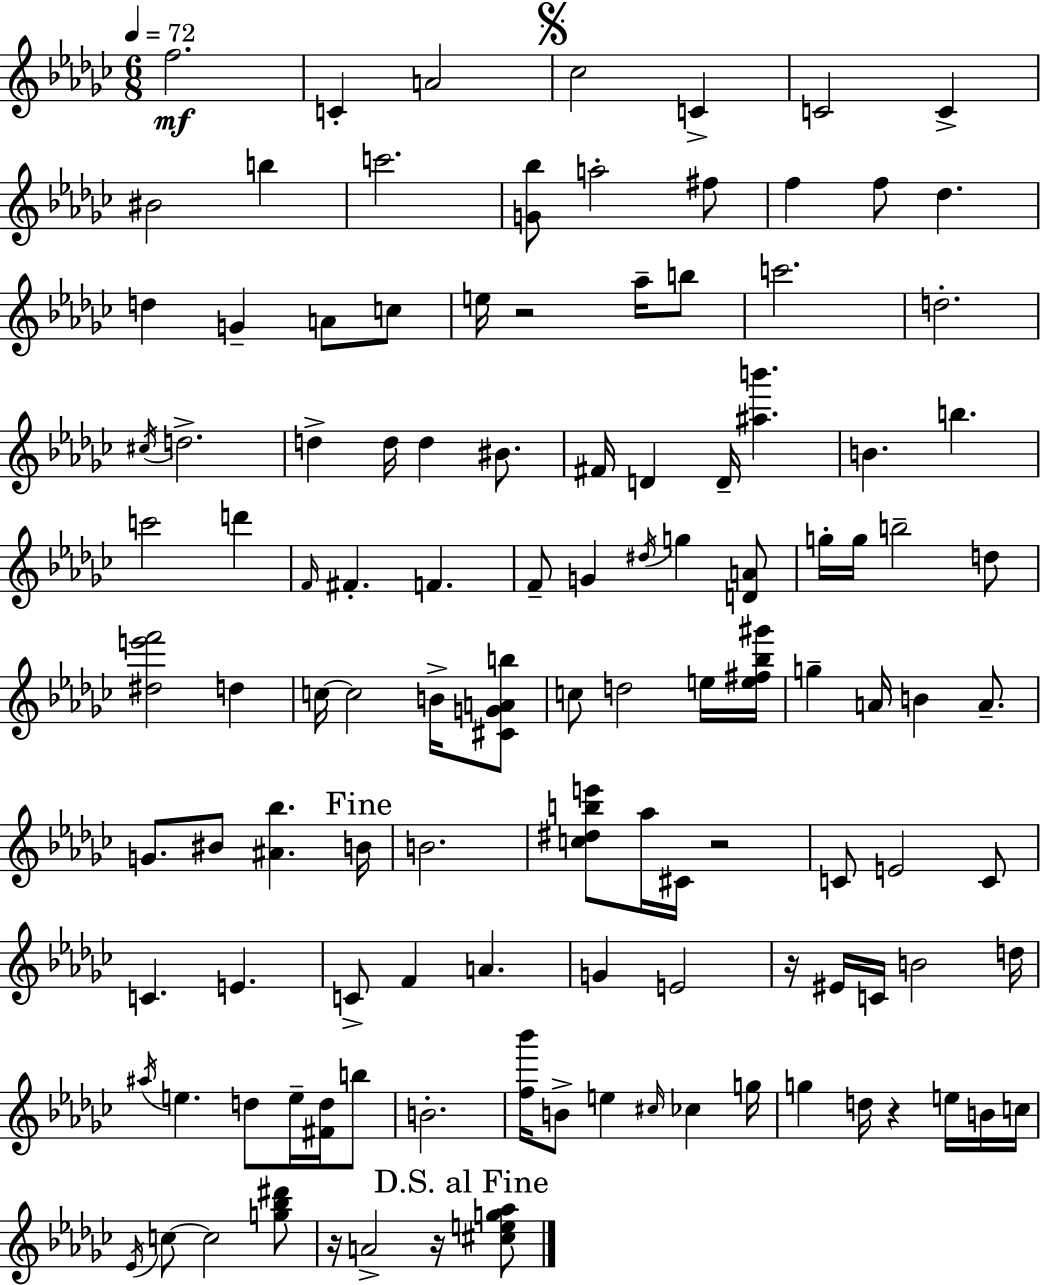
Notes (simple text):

F5/h. C4/q A4/h Cb5/h C4/q C4/h C4/q B#4/h B5/q C6/h. [G4,Bb5]/e A5/h F#5/e F5/q F5/e Db5/q. D5/q G4/q A4/e C5/e E5/s R/h Ab5/s B5/e C6/h. D5/h. {C#5/s} D5/h. D5/q D5/s D5/q B#4/e. F#4/s D4/q D4/s [A#5,B6]/q. B4/q. B5/q. C6/h D6/q {F4/s} F#4/q. F4/q. F4/e G4/q {D#5/s} G5/q [D4,A4]/e G5/s G5/s B5/h D5/e [D#5,E6,F6]/h D5/q C5/s C5/h B4/s [C#4,G4,A4,B5]/e C5/e D5/h E5/s [E5,F#5,Bb5,G#6]/s G5/q A4/s B4/q A4/e. G4/e. B#4/e [A#4,Bb5]/q. B4/s B4/h. [C5,D#5,B5,E6]/e Ab5/s C#4/s R/h C4/e E4/h C4/e C4/q. E4/q. C4/e F4/q A4/q. G4/q E4/h R/s E#4/s C4/s B4/h D5/s {A#5/s} E5/q. D5/e E5/s [F#4,D5]/s B5/e B4/h. [F5,Bb6]/s B4/e E5/q {C#5/s} Cb5/q G5/s G5/q D5/s R/q E5/s B4/s C5/s {Eb4/s} C5/e C5/h [G5,Bb5,D#6]/e R/s A4/h R/s [C#5,E5,G5,Ab5]/e